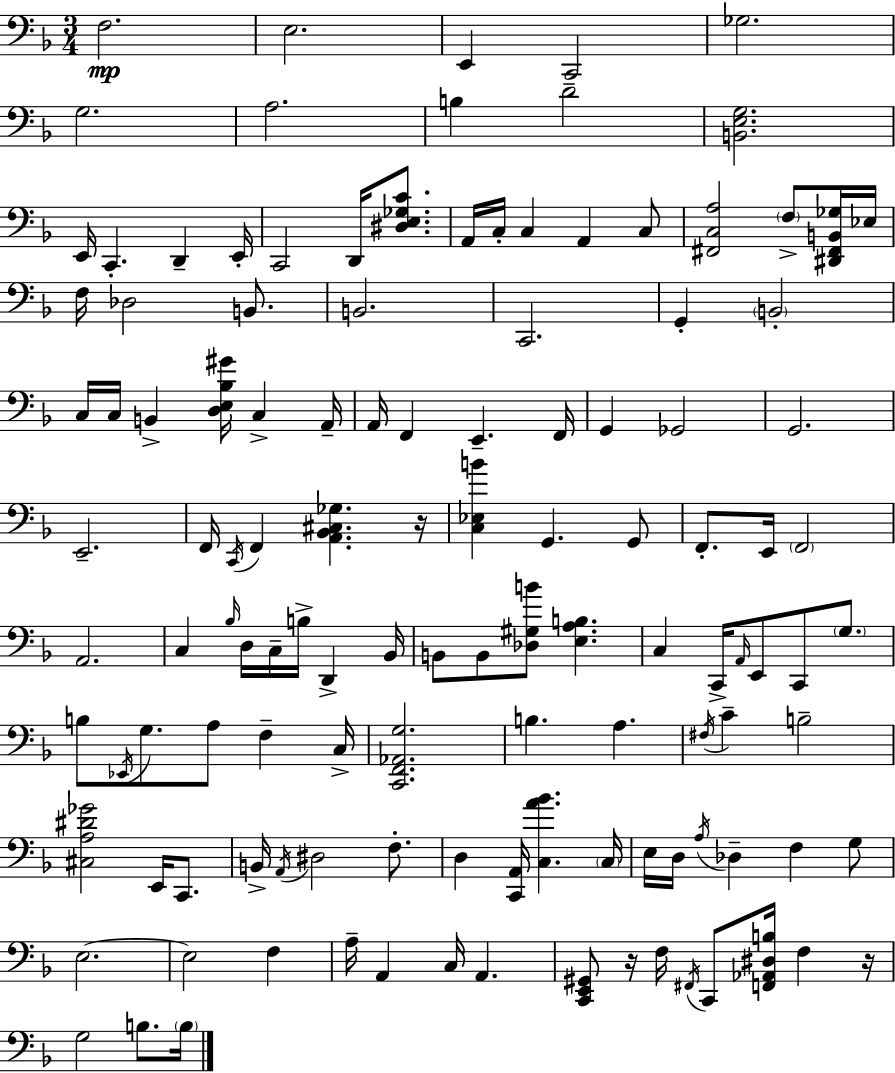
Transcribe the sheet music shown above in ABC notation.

X:1
T:
M:3/4
L:1/8
K:F clef=bass
!mp!F,6 | E,6 | E,,2 C,,4 | _G,6 |
G,6 | A,6 | =B,2 !tenuto!D4 | [=B,,E,G,]6 |
E,,/2 .C,,3 !tenuto!D,,2 .E,,/2 | C,,4 D,,/2 [^D,E,_G,C]3/2 | A,,/2 .C,/2 C,2 A,,2 C, | [^F,,C,A,]4 !accent!=F, [^D,,^F,,=B,,_G,]/2 _E,/2 |
F,/2 _D,4 =B,,3/2 | =B,,6 | C,,6 | .G,,2 .=B,,4 |
C,/2 C,/2 !accent!=B,,2 [D,E,_B,^G]/2 !accent!C,2 !tenuto!A,,/2 | A,,/2 F,,2 !tenuto!E,,3 F,,/2 | G,,2 _G,,4 | G,,6 |
!tenuto!E,,6 | F,,/2 {/C,,/2} F,,2 [A,,B,,^C,_G,]3 z/2 | [C,_E,=B]2 G,,3 G,, | .F,,3/2 E,,/2 F,,4 |
A,,6 | C,2 {B,/2} D,/2 !tenuto!C,/2 !accent!=B,/2 !accent!D,,2 _B,,/2 | =B,, =B,, [_D,^G,=B] [E,A,=B,]3 | C,2 !accent!C,,/2 {A,,/2} E,, C,, G,3/2 |
=B, {/_E,,/2} G,3/2 A, !tenuto!F,2 !accent!C,/2 | [C,,F,,_A,,G,]6 | =B,3 A,3 | {/^F,/2} !tenuto!C2 !tenuto!=B,4 |
[^C,A,^D_G]4 E,,/2 =C,,3/2 | !accent!=B,,/2 {/A,,/2} ^D,4 .F,3/2 | D,2 [C,,A,,]/2 [C,AB]3 C,/2 | E,/2 D,/2 {/A,/2} !tenuto!_D,2 F,2 G, |
E,6- | E,4 F,2 | !tenuto!A,/2 A,,2 C,/2 A,,3 | [C,,E,,^G,,] z/2 F,/2 {/^F,,/2} C,, [=F,,_A,,^D,=B,]/2 =F,2 z/2 |
G,4 =B,3/2 =B,/2 |]